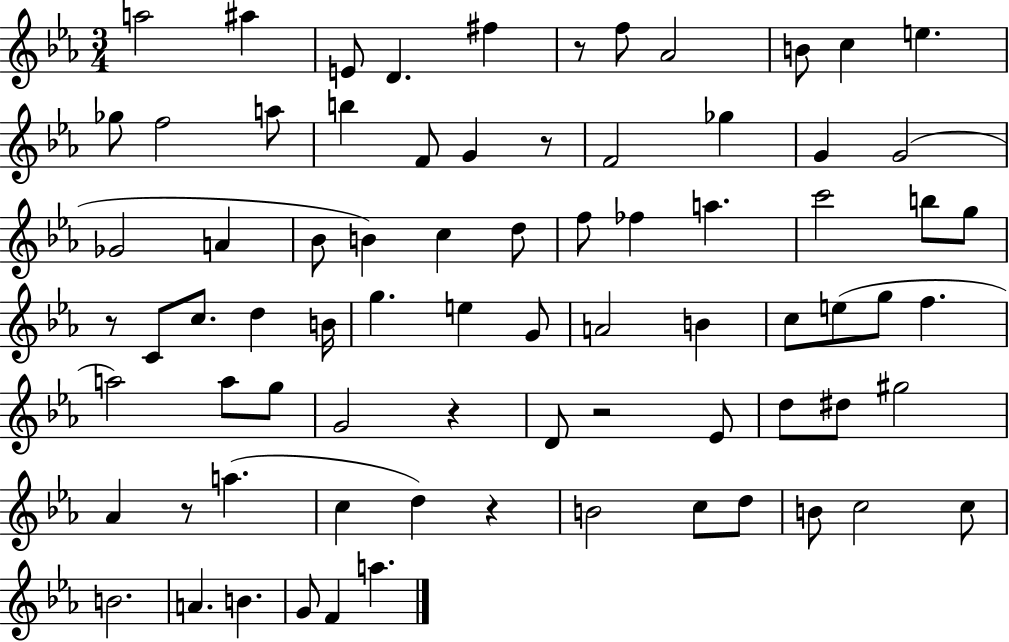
A5/h A#5/q E4/e D4/q. F#5/q R/e F5/e Ab4/h B4/e C5/q E5/q. Gb5/e F5/h A5/e B5/q F4/e G4/q R/e F4/h Gb5/q G4/q G4/h Gb4/h A4/q Bb4/e B4/q C5/q D5/e F5/e Fb5/q A5/q. C6/h B5/e G5/e R/e C4/e C5/e. D5/q B4/s G5/q. E5/q G4/e A4/h B4/q C5/e E5/e G5/e F5/q. A5/h A5/e G5/e G4/h R/q D4/e R/h Eb4/e D5/e D#5/e G#5/h Ab4/q R/e A5/q. C5/q D5/q R/q B4/h C5/e D5/e B4/e C5/h C5/e B4/h. A4/q. B4/q. G4/e F4/q A5/q.